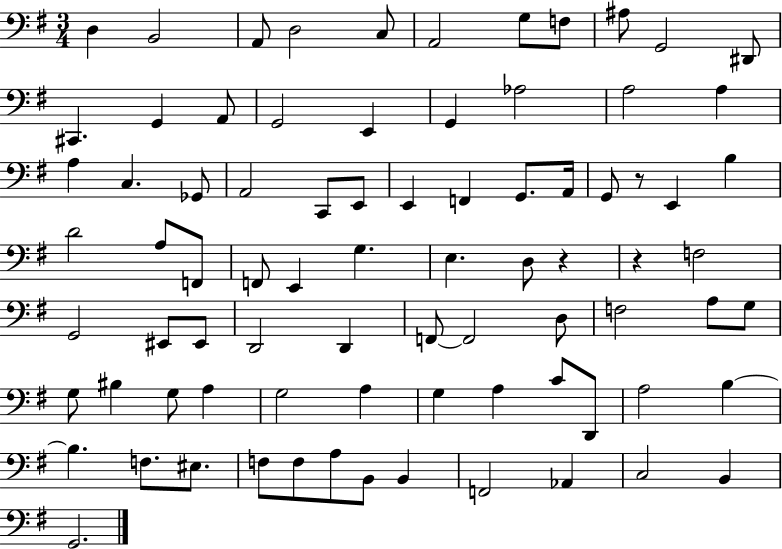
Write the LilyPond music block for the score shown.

{
  \clef bass
  \numericTimeSignature
  \time 3/4
  \key g \major
  d4 b,2 | a,8 d2 c8 | a,2 g8 f8 | ais8 g,2 dis,8 | \break cis,4. g,4 a,8 | g,2 e,4 | g,4 aes2 | a2 a4 | \break a4 c4. ges,8 | a,2 c,8 e,8 | e,4 f,4 g,8. a,16 | g,8 r8 e,4 b4 | \break d'2 a8 f,8 | f,8 e,4 g4. | e4. d8 r4 | r4 f2 | \break g,2 eis,8 eis,8 | d,2 d,4 | f,8~ f,2 d8 | f2 a8 g8 | \break g8 bis4 g8 a4 | g2 a4 | g4 a4 c'8 d,8 | a2 b4~ | \break b4. f8. eis8. | f8 f8 a8 b,8 b,4 | f,2 aes,4 | c2 b,4 | \break g,2. | \bar "|."
}